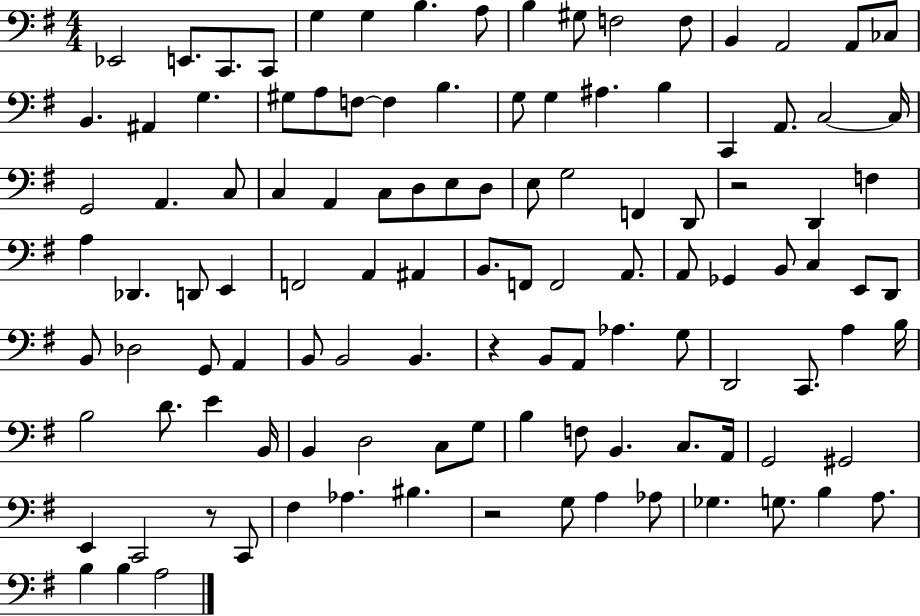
Eb2/h E2/e. C2/e. C2/e G3/q G3/q B3/q. A3/e B3/q G#3/e F3/h F3/e B2/q A2/h A2/e Cb3/e B2/q. A#2/q G3/q. G#3/e A3/e F3/e F3/q B3/q. G3/e G3/q A#3/q. B3/q C2/q A2/e. C3/h C3/s G2/h A2/q. C3/e C3/q A2/q C3/e D3/e E3/e D3/e E3/e G3/h F2/q D2/e R/h D2/q F3/q A3/q Db2/q. D2/e E2/q F2/h A2/q A#2/q B2/e. F2/e F2/h A2/e. A2/e Gb2/q B2/e C3/q E2/e D2/e B2/e Db3/h G2/e A2/q B2/e B2/h B2/q. R/q B2/e A2/e Ab3/q. G3/e D2/h C2/e. A3/q B3/s B3/h D4/e. E4/q B2/s B2/q D3/h C3/e G3/e B3/q F3/e B2/q. C3/e. A2/s G2/h G#2/h E2/q C2/h R/e C2/e F#3/q Ab3/q. B#3/q. R/h G3/e A3/q Ab3/e Gb3/q. G3/e. B3/q A3/e. B3/q B3/q A3/h